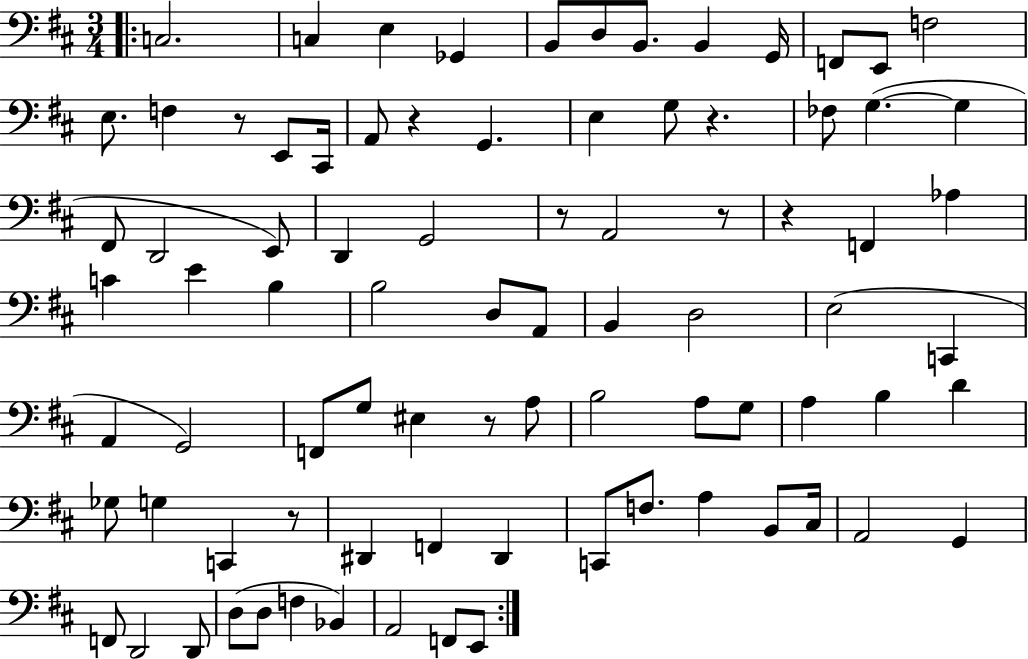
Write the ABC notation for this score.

X:1
T:
M:3/4
L:1/8
K:D clef=bass
|: =C,6 | =C,2 E,2 _G,,2 | B,, D, B,,3/2 B,,2 G,,/2 | =F,, E,, =F,4 |
E,3/2 =F,2 z E,, C,,/2 | A,, z2 G,,3 | E,2 G, z3 | _F, (G,3- G,2 |
F,, D,,4 E,,) | D,,2 G,,4 | z A,,4 z | z2 =F,,2 _A,2 |
=C2 E2 B,2 | B,4 D, A,, | B,,2 D,4 | (E,4 =C,,2 |
A,,2 G,,4) | =F,, G, ^E,2 z A, | B,4 A, G, | A,2 B,2 D2 |
_G, =G,2 =C,,2 z | ^D,,2 =F,,2 ^D,,2 | =C,, =F,3/2 A,2 B,, ^C,/2 | A,,4 G,,2 |
=F,, D,,4 D,, | (D, D, =F,2 _B,,2) | A,,4 =F,, E,, :|